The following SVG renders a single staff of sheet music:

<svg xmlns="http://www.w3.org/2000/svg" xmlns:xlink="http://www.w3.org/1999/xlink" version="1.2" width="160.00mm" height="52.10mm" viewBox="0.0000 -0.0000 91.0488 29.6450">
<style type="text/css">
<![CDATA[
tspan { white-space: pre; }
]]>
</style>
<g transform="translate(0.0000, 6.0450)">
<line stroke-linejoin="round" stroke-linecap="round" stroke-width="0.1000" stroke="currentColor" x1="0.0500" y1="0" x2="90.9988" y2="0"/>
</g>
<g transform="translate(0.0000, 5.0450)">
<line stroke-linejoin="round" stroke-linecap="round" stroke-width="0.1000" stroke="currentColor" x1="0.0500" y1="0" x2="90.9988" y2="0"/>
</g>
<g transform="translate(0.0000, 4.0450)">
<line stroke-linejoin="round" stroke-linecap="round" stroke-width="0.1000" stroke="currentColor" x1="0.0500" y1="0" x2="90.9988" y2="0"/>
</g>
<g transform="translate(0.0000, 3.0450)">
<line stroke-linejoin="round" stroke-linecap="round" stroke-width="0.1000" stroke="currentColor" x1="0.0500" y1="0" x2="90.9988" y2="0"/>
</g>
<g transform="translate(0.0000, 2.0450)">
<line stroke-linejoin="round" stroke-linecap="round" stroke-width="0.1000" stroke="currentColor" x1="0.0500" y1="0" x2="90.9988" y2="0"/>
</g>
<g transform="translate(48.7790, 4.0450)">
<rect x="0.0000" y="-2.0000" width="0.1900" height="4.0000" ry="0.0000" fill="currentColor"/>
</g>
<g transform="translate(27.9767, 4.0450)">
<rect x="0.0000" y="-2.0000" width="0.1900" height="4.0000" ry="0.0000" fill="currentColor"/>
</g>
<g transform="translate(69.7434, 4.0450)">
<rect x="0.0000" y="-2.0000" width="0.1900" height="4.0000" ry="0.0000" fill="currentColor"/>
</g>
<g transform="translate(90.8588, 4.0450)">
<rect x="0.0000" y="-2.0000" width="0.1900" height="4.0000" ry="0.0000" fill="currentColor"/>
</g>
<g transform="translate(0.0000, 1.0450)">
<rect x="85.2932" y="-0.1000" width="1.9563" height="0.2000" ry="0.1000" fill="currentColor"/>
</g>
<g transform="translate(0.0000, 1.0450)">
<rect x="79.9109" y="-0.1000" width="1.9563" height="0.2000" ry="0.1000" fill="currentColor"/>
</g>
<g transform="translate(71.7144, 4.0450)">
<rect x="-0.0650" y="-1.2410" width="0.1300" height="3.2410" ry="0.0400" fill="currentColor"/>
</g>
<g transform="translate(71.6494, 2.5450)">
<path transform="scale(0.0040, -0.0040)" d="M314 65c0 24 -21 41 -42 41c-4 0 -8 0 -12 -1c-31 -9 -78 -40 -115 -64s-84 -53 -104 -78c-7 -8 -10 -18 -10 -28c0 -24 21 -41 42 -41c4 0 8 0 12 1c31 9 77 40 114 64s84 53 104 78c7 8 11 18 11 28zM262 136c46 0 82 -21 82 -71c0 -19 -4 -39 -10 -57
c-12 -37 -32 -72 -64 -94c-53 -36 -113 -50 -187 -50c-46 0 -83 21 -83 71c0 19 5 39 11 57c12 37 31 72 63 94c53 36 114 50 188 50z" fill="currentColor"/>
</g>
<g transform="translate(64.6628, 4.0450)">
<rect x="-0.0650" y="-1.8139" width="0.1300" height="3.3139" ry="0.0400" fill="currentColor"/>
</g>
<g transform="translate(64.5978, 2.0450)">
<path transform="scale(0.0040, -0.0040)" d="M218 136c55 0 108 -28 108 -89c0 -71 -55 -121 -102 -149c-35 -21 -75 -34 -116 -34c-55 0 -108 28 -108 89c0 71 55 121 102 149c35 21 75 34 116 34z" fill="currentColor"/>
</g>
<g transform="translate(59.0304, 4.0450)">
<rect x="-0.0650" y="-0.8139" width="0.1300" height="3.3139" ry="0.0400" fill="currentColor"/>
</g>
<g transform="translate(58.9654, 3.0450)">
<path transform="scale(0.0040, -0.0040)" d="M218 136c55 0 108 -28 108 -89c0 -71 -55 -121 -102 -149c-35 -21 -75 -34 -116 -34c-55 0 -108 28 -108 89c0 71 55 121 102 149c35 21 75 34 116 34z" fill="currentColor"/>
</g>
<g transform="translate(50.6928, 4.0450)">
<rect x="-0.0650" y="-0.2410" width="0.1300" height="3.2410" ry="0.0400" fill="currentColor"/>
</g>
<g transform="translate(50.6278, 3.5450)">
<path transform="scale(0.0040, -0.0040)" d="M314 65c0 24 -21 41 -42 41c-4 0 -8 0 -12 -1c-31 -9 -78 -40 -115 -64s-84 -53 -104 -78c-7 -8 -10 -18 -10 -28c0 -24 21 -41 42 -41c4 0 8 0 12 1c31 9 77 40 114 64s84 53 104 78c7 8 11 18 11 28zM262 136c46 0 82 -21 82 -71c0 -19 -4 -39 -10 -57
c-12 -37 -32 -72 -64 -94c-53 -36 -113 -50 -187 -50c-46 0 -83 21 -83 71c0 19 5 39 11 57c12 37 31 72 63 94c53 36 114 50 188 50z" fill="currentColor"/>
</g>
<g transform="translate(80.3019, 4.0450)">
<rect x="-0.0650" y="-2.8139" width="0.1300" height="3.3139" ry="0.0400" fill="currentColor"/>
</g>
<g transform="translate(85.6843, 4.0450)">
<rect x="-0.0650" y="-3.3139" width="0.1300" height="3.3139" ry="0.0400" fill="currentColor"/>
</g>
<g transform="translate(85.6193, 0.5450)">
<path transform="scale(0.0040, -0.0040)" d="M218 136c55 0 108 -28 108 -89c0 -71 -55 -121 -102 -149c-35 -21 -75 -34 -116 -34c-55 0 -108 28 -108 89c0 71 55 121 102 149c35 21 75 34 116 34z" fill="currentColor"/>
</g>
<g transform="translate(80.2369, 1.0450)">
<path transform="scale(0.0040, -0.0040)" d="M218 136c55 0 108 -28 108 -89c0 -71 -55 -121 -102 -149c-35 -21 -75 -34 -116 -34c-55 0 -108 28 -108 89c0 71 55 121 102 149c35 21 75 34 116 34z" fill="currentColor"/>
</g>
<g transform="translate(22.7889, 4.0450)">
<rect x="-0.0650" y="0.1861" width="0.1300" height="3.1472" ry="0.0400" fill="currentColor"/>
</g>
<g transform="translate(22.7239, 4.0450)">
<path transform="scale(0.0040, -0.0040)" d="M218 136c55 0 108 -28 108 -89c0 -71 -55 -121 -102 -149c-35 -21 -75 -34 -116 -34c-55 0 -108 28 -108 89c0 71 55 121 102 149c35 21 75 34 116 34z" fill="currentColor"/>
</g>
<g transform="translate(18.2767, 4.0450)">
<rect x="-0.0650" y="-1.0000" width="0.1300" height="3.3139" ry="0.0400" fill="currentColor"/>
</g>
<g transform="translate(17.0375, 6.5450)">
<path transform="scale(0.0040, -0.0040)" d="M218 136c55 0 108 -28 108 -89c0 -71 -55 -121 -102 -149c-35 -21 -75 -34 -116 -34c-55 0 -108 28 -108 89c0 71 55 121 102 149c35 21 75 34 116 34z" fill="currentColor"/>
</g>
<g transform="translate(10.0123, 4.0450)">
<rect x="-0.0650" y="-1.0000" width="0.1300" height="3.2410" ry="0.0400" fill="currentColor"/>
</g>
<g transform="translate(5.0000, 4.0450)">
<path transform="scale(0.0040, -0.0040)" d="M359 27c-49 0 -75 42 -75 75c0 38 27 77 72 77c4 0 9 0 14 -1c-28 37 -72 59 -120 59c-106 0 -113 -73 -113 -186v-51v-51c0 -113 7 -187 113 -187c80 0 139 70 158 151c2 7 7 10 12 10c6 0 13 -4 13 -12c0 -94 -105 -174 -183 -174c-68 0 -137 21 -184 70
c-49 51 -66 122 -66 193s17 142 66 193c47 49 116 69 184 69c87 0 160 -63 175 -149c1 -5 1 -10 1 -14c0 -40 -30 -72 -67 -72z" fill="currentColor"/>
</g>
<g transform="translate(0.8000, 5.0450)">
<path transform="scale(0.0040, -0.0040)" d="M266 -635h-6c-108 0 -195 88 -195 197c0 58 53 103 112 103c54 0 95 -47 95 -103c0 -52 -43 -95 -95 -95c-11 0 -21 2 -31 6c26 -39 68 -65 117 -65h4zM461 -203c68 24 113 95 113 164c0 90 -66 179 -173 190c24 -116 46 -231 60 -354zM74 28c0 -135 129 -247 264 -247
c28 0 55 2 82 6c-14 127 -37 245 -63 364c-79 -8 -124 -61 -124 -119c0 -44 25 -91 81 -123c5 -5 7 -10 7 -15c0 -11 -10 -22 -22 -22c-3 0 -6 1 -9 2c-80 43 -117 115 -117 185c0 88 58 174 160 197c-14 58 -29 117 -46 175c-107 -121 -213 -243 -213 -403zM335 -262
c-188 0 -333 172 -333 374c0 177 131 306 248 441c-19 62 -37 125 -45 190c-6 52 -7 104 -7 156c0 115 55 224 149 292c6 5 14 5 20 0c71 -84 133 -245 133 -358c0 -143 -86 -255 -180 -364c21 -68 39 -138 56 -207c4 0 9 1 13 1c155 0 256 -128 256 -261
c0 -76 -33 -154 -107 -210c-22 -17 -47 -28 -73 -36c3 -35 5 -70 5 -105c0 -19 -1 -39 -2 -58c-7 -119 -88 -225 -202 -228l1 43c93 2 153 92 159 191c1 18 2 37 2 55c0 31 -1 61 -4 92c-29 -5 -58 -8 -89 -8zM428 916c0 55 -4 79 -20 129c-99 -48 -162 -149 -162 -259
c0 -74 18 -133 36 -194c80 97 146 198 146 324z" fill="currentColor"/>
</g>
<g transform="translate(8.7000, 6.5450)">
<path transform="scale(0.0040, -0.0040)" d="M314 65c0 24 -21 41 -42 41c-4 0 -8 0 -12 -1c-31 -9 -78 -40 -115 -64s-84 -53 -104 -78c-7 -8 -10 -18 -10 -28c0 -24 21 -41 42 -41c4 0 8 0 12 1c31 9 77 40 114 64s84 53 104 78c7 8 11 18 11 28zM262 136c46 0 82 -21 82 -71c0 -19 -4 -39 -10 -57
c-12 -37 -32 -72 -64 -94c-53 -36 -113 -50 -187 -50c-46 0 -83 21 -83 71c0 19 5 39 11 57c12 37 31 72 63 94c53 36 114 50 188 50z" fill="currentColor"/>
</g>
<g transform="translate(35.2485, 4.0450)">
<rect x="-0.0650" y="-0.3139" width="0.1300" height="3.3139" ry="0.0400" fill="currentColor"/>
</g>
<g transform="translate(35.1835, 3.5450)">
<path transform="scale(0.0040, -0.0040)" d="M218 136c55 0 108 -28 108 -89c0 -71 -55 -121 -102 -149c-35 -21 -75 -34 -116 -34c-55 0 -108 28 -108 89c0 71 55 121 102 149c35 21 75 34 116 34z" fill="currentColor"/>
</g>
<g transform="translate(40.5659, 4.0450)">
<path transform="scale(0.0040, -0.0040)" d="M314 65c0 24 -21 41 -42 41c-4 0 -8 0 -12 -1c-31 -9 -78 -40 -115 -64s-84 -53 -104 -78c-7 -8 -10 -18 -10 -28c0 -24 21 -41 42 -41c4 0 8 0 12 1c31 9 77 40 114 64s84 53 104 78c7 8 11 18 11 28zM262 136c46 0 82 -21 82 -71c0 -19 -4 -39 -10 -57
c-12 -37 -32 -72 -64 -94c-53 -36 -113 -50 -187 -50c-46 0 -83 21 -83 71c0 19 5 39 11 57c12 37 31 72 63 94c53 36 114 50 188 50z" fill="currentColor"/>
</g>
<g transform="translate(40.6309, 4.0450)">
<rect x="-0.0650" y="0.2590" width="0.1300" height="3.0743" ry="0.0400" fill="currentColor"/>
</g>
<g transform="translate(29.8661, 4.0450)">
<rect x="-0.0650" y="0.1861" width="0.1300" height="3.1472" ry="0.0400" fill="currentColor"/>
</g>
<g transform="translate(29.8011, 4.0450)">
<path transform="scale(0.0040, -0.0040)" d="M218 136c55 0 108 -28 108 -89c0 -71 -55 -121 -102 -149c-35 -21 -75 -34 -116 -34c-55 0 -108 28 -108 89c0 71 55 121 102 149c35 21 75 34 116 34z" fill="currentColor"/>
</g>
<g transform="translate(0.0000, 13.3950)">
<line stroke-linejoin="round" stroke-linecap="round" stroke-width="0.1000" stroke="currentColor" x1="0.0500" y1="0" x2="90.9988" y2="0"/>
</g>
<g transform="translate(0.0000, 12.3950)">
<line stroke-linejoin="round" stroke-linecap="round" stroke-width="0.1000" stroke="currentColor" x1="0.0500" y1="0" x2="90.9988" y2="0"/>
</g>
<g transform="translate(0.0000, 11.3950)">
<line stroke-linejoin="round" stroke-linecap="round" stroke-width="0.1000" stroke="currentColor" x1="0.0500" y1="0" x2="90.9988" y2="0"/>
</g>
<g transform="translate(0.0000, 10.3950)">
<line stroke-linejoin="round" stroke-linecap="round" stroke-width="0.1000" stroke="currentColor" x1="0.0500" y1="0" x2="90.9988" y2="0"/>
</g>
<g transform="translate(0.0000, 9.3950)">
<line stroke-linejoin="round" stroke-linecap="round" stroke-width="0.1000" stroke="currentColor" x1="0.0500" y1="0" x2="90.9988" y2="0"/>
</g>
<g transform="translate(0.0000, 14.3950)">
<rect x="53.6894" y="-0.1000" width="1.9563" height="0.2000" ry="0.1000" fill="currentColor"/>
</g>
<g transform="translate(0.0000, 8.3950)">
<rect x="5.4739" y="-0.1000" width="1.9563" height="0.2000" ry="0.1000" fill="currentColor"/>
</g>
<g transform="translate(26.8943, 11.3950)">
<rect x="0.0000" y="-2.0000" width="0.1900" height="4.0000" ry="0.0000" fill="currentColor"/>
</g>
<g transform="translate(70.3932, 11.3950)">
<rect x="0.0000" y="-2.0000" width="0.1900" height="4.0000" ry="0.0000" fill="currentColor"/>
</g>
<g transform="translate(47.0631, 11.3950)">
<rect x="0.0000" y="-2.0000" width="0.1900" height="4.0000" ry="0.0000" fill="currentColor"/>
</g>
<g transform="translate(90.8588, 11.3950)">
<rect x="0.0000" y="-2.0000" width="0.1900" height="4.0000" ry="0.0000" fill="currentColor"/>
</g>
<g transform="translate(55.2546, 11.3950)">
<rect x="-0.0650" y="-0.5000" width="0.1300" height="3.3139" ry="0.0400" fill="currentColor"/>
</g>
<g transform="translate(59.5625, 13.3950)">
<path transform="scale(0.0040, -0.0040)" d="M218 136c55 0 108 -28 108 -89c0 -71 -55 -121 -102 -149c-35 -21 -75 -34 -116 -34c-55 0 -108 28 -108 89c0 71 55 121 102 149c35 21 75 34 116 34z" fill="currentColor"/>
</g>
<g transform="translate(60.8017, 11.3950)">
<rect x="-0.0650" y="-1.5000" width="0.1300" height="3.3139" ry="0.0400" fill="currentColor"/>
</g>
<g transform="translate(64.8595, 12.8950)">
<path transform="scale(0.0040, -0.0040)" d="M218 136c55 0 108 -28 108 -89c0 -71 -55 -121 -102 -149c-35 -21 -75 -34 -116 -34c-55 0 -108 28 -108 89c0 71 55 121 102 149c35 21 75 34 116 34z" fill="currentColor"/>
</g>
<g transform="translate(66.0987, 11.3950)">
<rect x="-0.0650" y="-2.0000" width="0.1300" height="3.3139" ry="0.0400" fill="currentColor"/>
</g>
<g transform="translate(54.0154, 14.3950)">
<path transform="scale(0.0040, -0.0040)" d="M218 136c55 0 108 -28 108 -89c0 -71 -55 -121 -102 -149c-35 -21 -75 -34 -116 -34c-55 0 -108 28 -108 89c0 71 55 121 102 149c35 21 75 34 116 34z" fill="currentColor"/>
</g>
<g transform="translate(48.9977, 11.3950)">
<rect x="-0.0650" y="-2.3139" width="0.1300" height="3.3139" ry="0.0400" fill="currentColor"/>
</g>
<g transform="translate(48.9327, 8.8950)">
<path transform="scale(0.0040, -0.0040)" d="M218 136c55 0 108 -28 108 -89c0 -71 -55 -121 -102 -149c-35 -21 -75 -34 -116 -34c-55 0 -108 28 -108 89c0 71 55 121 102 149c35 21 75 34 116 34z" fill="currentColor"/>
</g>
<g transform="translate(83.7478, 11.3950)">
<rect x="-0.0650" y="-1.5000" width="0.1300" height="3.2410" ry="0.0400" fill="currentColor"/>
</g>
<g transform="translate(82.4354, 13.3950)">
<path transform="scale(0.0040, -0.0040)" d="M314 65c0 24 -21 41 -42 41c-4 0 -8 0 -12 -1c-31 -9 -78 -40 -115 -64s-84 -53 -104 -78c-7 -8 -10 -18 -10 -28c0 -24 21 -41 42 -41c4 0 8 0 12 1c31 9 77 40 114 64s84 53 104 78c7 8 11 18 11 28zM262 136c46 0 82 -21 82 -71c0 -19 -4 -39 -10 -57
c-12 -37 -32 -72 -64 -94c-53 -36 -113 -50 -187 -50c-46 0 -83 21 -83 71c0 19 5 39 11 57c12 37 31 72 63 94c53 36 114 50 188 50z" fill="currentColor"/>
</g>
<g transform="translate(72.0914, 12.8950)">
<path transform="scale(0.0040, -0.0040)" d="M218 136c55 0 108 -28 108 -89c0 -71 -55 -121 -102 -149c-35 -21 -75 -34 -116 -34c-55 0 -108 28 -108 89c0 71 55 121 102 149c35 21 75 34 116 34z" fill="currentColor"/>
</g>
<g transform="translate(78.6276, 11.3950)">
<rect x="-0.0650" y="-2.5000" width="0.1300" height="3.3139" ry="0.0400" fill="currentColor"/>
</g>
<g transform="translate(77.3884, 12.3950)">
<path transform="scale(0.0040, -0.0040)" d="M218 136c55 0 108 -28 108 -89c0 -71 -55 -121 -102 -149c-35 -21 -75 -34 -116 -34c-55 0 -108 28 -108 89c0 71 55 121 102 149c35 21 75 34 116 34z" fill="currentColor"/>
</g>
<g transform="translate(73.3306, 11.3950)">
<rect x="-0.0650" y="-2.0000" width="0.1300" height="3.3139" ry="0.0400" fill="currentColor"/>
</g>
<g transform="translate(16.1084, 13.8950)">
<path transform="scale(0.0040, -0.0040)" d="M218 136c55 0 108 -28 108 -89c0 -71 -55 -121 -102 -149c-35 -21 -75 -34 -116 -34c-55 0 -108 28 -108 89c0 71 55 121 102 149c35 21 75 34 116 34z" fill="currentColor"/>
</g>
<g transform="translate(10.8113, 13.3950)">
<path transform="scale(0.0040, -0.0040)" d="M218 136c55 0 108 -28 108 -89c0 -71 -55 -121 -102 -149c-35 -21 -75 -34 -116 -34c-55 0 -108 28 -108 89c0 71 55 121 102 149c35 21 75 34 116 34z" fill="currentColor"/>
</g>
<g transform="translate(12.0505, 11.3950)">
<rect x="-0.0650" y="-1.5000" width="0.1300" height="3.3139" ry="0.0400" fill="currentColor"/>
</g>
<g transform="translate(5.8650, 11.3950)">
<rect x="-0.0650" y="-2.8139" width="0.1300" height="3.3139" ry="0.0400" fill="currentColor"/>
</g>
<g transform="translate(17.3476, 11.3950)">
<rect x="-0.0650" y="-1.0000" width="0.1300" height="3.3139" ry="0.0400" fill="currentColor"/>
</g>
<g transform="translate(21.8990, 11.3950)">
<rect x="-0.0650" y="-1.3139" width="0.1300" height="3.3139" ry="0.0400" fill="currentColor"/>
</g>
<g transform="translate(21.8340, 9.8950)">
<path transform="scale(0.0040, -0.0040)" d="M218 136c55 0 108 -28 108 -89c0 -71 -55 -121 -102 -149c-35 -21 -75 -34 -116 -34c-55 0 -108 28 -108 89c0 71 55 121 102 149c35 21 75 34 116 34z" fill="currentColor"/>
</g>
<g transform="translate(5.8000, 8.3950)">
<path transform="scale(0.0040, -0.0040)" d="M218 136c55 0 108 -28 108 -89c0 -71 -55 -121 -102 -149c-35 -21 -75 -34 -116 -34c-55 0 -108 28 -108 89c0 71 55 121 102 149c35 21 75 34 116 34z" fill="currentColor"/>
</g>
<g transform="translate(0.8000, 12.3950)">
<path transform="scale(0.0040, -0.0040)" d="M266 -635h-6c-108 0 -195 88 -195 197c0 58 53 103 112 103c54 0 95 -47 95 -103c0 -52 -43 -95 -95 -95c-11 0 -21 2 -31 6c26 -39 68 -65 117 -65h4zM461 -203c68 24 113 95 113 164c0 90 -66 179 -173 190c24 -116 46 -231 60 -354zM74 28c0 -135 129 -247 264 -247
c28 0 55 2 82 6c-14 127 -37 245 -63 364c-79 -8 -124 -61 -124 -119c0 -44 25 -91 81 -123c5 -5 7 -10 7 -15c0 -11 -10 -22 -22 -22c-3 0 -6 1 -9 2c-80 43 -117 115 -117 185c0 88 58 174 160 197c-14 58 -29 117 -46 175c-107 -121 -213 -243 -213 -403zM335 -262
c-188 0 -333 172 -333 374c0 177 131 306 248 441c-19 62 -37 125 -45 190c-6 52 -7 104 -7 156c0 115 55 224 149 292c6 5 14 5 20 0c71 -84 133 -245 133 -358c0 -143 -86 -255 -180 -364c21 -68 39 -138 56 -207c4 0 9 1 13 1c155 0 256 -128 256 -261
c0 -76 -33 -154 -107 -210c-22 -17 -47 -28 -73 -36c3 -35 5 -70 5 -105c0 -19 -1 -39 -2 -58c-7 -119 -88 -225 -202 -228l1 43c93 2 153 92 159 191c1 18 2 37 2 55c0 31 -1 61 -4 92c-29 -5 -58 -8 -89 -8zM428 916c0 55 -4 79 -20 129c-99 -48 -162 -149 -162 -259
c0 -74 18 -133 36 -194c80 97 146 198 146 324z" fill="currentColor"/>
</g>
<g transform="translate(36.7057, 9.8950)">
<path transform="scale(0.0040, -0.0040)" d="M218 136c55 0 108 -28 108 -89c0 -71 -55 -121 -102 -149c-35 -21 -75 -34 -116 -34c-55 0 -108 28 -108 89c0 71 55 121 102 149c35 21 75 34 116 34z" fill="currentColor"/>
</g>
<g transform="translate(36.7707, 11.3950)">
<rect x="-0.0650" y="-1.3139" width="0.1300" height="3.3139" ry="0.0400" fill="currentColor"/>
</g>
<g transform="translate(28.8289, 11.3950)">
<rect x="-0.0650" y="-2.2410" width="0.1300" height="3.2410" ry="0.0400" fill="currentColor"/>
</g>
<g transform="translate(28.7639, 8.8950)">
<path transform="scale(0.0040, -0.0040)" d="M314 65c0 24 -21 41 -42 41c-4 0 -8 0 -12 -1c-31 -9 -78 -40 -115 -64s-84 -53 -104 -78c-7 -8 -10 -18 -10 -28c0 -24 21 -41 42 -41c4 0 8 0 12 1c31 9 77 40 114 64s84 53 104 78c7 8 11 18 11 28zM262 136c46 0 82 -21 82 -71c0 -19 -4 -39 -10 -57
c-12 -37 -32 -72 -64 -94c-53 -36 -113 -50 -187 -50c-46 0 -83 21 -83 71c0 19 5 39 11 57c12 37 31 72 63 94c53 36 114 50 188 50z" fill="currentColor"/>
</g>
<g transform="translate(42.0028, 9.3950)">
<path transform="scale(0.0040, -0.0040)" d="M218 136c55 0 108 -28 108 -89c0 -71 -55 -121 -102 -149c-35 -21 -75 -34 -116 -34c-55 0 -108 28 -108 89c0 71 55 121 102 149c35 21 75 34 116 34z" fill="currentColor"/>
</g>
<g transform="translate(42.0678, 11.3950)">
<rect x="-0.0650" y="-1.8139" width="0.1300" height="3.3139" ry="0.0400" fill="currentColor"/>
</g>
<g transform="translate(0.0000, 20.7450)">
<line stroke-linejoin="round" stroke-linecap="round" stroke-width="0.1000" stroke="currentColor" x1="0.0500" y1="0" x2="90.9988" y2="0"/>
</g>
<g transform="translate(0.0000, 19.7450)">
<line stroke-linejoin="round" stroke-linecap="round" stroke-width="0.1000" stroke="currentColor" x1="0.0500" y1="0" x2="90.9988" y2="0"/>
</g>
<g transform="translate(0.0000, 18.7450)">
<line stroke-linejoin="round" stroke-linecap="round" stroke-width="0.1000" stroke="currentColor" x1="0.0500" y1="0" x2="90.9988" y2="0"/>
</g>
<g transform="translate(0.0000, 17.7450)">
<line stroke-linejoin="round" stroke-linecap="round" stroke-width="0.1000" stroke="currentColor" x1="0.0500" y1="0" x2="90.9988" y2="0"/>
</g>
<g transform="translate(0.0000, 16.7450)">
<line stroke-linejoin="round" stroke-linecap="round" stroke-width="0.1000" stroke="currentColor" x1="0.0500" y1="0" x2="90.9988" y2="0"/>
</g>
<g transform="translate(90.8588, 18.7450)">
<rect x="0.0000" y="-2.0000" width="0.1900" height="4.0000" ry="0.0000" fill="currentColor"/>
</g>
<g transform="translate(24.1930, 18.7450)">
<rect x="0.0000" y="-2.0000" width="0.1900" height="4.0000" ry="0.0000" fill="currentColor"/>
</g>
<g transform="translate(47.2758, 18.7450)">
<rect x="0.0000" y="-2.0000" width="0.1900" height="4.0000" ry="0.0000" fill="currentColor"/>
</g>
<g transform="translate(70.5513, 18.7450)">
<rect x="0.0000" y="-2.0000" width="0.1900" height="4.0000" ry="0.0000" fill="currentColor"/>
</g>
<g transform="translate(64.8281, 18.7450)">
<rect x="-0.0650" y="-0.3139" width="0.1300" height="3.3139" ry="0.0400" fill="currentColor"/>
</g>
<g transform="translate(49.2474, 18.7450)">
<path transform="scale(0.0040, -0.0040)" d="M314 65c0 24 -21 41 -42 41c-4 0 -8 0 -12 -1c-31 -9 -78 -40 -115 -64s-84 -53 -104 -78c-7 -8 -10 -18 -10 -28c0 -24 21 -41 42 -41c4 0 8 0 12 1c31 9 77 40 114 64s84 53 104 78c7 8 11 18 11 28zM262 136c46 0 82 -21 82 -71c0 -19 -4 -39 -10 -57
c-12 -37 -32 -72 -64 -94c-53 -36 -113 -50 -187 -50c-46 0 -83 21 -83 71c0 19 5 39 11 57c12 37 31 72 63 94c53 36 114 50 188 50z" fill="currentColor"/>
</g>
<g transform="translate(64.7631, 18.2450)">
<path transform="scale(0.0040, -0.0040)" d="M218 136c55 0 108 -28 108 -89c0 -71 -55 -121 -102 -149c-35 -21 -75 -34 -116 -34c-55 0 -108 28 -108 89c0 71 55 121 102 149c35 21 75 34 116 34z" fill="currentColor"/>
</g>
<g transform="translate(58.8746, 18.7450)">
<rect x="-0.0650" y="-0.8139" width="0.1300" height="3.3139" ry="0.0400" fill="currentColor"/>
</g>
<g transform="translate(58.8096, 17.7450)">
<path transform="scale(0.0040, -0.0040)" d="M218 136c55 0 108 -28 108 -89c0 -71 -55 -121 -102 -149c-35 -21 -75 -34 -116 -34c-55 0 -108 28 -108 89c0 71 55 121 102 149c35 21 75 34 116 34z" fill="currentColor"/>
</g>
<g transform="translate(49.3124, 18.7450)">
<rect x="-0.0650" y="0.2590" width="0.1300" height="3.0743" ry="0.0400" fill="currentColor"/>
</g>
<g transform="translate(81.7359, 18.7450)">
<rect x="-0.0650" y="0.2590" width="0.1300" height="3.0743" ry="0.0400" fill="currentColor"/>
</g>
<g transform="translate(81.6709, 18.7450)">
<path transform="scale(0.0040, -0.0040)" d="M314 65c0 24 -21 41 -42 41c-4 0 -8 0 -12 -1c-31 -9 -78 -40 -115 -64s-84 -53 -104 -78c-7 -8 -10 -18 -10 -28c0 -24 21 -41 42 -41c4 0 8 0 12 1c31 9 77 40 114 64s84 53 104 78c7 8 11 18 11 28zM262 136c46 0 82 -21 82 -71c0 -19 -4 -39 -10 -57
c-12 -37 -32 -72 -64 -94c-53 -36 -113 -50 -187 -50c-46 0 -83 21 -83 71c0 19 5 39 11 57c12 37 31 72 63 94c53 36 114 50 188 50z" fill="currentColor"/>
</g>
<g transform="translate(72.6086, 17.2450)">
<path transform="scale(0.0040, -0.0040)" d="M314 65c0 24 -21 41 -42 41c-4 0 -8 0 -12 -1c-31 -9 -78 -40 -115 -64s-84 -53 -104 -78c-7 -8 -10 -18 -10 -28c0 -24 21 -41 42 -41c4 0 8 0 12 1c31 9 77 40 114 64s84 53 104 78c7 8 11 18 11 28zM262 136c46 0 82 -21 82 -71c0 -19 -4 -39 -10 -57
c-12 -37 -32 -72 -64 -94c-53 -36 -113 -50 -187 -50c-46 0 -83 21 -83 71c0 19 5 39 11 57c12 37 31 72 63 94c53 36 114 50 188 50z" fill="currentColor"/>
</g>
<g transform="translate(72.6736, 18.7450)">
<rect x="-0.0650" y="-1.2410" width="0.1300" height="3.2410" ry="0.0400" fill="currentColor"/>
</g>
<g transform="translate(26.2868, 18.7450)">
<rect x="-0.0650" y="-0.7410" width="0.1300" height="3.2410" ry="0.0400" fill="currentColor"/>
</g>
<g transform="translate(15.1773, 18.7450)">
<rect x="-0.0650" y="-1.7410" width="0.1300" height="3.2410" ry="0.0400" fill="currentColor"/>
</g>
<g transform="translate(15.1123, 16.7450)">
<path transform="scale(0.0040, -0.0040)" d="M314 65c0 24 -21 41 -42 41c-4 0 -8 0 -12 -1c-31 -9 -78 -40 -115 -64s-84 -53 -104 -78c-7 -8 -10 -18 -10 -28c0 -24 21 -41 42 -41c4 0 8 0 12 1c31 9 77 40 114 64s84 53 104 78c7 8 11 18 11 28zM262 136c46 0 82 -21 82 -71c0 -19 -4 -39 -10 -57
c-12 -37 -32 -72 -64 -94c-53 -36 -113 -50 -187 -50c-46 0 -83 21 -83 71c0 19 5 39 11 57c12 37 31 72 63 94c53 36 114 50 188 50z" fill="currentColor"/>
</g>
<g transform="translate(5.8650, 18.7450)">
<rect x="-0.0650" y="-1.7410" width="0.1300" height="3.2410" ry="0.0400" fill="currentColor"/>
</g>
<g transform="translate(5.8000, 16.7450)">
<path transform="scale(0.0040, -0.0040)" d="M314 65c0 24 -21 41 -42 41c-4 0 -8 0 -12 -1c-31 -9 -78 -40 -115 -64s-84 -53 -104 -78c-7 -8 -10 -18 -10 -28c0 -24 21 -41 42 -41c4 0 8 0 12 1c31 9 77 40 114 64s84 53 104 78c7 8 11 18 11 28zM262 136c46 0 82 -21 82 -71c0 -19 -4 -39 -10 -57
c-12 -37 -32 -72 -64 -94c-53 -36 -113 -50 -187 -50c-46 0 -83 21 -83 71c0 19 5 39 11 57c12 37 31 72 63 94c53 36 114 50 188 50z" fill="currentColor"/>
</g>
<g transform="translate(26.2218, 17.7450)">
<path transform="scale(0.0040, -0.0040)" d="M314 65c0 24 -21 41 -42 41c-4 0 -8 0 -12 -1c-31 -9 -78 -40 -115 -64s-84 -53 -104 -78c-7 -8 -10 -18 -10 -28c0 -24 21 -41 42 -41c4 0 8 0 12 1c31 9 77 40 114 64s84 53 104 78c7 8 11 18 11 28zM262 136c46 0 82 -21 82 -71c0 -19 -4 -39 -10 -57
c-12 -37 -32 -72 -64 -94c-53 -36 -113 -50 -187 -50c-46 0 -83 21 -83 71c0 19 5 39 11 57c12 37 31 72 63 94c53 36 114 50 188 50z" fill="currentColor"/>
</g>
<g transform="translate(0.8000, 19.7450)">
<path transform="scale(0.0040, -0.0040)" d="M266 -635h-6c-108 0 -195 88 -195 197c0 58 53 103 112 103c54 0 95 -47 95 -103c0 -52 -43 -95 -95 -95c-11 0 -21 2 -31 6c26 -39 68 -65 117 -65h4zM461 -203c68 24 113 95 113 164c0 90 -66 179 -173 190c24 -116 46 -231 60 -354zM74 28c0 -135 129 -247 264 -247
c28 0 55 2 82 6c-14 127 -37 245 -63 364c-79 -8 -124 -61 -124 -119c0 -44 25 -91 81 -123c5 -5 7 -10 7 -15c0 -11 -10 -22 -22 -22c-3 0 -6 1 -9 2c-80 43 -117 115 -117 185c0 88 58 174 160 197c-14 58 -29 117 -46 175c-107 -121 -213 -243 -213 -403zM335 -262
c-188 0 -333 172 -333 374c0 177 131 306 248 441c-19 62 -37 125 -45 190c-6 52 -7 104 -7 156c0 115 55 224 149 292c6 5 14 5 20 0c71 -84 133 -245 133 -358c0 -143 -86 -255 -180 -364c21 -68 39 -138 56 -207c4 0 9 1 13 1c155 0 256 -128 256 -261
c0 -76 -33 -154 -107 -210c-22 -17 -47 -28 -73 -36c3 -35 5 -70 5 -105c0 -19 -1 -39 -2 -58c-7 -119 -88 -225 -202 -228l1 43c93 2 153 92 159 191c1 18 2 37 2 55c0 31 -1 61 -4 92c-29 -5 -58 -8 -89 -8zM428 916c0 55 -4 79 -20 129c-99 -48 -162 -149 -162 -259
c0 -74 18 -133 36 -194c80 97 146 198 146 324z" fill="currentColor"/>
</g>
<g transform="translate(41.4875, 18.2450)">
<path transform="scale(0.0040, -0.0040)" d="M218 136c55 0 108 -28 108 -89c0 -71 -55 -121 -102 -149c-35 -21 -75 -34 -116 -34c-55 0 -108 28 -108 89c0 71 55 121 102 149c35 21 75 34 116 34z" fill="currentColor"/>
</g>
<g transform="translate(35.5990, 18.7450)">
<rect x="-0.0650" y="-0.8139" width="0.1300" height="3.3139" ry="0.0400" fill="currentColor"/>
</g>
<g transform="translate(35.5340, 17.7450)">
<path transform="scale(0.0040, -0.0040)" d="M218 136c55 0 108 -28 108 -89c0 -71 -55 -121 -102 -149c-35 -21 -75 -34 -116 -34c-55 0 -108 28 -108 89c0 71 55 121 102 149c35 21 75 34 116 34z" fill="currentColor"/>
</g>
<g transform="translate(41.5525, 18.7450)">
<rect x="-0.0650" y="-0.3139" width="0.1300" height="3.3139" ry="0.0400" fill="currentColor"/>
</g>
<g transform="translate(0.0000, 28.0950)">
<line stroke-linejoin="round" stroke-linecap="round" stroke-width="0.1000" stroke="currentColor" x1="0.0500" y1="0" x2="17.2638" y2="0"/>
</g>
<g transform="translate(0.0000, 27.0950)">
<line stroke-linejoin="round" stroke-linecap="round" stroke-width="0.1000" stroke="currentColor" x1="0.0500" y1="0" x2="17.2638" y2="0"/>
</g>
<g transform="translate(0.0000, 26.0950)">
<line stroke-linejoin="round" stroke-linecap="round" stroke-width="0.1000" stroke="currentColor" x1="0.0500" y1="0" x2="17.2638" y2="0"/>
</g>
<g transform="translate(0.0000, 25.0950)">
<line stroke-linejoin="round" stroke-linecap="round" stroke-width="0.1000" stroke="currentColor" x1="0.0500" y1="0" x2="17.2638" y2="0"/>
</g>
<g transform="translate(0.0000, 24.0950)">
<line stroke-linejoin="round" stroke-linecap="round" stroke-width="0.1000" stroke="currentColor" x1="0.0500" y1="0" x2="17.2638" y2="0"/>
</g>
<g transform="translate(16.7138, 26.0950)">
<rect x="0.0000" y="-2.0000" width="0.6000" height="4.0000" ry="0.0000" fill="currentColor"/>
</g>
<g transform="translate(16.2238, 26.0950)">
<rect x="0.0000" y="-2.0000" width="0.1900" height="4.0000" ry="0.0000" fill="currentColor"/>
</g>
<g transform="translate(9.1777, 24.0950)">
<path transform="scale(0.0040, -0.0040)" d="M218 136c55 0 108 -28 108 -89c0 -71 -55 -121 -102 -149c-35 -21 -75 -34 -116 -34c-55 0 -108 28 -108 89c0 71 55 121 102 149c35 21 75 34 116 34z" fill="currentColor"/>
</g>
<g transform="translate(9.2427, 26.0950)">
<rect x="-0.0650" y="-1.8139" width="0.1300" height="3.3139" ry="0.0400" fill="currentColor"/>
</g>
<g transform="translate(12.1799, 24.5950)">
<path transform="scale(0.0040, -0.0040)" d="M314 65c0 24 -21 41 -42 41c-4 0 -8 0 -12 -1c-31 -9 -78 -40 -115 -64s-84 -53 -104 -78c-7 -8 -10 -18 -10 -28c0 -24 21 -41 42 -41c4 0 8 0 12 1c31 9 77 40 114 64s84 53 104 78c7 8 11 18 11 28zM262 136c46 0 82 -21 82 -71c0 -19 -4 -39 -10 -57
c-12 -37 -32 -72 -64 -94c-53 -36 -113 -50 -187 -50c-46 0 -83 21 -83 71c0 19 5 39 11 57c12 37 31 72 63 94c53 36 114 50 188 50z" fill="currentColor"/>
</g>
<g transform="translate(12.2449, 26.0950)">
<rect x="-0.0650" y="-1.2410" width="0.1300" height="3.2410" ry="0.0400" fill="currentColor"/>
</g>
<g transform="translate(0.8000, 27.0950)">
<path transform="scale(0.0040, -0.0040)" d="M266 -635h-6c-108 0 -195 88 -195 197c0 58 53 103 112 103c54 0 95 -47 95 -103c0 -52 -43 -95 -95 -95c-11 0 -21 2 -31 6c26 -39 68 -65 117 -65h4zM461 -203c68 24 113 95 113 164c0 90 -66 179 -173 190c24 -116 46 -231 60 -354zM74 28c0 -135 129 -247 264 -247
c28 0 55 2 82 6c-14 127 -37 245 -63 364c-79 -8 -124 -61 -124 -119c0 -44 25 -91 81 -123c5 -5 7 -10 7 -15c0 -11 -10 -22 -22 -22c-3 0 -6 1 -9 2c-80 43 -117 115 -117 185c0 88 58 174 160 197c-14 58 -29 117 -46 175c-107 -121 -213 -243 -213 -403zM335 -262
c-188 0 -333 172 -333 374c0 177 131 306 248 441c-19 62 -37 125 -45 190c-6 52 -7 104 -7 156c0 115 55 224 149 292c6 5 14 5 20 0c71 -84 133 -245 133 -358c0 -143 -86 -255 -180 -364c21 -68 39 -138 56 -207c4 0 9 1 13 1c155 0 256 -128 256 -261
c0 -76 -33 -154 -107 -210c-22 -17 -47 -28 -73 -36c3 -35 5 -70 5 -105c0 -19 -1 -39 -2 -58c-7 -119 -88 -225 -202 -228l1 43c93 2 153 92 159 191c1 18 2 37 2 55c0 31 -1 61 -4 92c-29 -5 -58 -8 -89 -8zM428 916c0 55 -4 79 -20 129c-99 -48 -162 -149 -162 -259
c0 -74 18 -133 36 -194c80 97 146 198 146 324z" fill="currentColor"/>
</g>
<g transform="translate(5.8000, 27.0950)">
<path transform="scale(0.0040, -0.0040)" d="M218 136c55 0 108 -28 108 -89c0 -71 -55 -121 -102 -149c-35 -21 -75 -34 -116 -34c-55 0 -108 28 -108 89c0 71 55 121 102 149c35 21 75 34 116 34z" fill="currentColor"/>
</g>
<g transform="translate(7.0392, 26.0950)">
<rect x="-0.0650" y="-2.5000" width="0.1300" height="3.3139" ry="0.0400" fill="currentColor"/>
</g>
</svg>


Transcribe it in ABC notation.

X:1
T:
M:C
L:1/8
K:C
D4 D2 B2 | B2 c2 B4 | c4 d2 f2 | e4 a2 b2 |
a2 E2 D2 e2 | g4 e2 f2 | g2 C2 E2 F2 | F2 G2 E4 |
f4 f4 | d4 d2 c2 | B4 d2 c2 | e4 B4 |
G2 f2 e4 |]